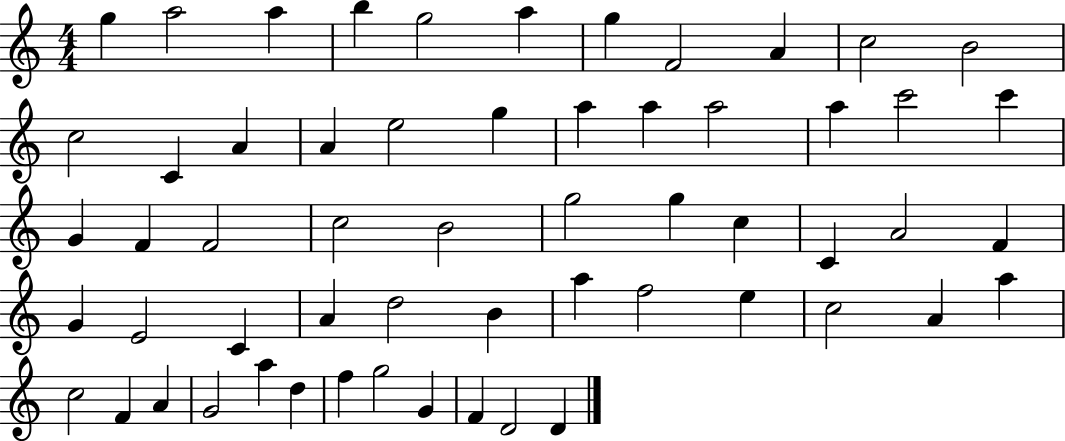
X:1
T:
M:4/4
L:1/8
K:C
g2 a4 a2 | b2 g4 a2 | g2 F4 A2 | c4 B4 |
c4 C2 A2 | A2 e4 g2 | a2 a2 a4 | a2 c'4 c'2 |
G2 F2 F4 | c4 B4 | g4 g2 c2 | C2 A4 F2 |
G2 E4 C2 | A2 d4 B2 | a2 f4 e2 | c4 A2 a2 |
c4 F2 A2 | G4 a2 d2 | f2 g4 G2 | F2 D4 D2 |]